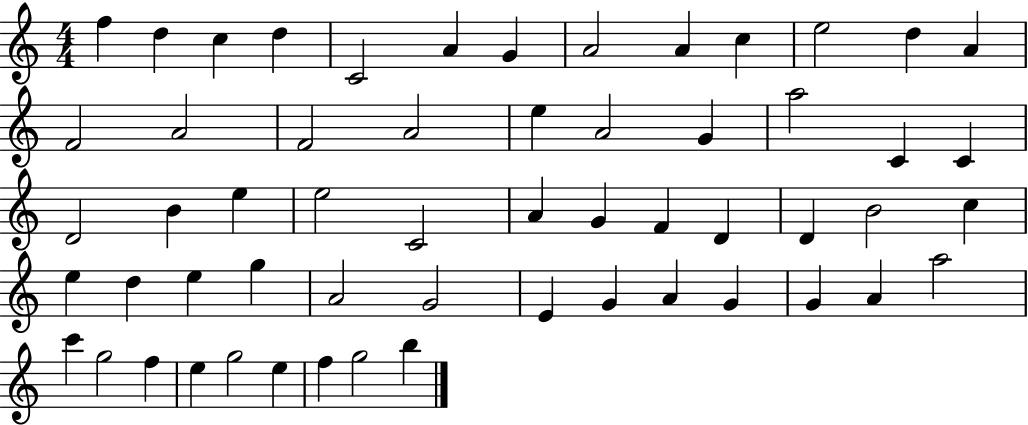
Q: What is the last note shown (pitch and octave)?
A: B5